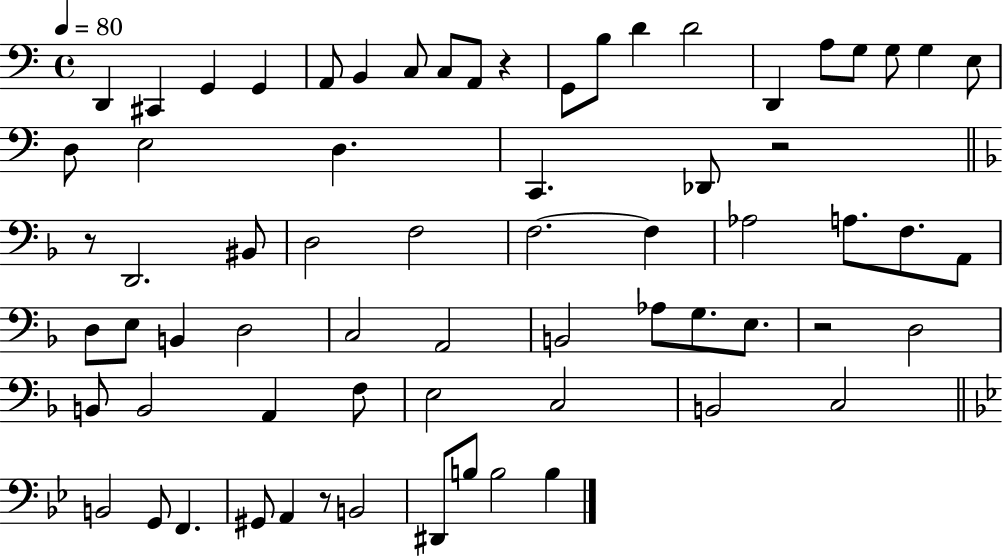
{
  \clef bass
  \time 4/4
  \defaultTimeSignature
  \key c \major
  \tempo 4 = 80
  d,4 cis,4 g,4 g,4 | a,8 b,4 c8 c8 a,8 r4 | g,8 b8 d'4 d'2 | d,4 a8 g8 g8 g4 e8 | \break d8 e2 d4. | c,4. des,8 r2 | \bar "||" \break \key f \major r8 d,2. bis,8 | d2 f2 | f2.~ f4 | aes2 a8. f8. a,8 | \break d8 e8 b,4 d2 | c2 a,2 | b,2 aes8 g8. e8. | r2 d2 | \break b,8 b,2 a,4 f8 | e2 c2 | b,2 c2 | \bar "||" \break \key bes \major b,2 g,8 f,4. | gis,8 a,4 r8 b,2 | dis,8 b8 b2 b4 | \bar "|."
}